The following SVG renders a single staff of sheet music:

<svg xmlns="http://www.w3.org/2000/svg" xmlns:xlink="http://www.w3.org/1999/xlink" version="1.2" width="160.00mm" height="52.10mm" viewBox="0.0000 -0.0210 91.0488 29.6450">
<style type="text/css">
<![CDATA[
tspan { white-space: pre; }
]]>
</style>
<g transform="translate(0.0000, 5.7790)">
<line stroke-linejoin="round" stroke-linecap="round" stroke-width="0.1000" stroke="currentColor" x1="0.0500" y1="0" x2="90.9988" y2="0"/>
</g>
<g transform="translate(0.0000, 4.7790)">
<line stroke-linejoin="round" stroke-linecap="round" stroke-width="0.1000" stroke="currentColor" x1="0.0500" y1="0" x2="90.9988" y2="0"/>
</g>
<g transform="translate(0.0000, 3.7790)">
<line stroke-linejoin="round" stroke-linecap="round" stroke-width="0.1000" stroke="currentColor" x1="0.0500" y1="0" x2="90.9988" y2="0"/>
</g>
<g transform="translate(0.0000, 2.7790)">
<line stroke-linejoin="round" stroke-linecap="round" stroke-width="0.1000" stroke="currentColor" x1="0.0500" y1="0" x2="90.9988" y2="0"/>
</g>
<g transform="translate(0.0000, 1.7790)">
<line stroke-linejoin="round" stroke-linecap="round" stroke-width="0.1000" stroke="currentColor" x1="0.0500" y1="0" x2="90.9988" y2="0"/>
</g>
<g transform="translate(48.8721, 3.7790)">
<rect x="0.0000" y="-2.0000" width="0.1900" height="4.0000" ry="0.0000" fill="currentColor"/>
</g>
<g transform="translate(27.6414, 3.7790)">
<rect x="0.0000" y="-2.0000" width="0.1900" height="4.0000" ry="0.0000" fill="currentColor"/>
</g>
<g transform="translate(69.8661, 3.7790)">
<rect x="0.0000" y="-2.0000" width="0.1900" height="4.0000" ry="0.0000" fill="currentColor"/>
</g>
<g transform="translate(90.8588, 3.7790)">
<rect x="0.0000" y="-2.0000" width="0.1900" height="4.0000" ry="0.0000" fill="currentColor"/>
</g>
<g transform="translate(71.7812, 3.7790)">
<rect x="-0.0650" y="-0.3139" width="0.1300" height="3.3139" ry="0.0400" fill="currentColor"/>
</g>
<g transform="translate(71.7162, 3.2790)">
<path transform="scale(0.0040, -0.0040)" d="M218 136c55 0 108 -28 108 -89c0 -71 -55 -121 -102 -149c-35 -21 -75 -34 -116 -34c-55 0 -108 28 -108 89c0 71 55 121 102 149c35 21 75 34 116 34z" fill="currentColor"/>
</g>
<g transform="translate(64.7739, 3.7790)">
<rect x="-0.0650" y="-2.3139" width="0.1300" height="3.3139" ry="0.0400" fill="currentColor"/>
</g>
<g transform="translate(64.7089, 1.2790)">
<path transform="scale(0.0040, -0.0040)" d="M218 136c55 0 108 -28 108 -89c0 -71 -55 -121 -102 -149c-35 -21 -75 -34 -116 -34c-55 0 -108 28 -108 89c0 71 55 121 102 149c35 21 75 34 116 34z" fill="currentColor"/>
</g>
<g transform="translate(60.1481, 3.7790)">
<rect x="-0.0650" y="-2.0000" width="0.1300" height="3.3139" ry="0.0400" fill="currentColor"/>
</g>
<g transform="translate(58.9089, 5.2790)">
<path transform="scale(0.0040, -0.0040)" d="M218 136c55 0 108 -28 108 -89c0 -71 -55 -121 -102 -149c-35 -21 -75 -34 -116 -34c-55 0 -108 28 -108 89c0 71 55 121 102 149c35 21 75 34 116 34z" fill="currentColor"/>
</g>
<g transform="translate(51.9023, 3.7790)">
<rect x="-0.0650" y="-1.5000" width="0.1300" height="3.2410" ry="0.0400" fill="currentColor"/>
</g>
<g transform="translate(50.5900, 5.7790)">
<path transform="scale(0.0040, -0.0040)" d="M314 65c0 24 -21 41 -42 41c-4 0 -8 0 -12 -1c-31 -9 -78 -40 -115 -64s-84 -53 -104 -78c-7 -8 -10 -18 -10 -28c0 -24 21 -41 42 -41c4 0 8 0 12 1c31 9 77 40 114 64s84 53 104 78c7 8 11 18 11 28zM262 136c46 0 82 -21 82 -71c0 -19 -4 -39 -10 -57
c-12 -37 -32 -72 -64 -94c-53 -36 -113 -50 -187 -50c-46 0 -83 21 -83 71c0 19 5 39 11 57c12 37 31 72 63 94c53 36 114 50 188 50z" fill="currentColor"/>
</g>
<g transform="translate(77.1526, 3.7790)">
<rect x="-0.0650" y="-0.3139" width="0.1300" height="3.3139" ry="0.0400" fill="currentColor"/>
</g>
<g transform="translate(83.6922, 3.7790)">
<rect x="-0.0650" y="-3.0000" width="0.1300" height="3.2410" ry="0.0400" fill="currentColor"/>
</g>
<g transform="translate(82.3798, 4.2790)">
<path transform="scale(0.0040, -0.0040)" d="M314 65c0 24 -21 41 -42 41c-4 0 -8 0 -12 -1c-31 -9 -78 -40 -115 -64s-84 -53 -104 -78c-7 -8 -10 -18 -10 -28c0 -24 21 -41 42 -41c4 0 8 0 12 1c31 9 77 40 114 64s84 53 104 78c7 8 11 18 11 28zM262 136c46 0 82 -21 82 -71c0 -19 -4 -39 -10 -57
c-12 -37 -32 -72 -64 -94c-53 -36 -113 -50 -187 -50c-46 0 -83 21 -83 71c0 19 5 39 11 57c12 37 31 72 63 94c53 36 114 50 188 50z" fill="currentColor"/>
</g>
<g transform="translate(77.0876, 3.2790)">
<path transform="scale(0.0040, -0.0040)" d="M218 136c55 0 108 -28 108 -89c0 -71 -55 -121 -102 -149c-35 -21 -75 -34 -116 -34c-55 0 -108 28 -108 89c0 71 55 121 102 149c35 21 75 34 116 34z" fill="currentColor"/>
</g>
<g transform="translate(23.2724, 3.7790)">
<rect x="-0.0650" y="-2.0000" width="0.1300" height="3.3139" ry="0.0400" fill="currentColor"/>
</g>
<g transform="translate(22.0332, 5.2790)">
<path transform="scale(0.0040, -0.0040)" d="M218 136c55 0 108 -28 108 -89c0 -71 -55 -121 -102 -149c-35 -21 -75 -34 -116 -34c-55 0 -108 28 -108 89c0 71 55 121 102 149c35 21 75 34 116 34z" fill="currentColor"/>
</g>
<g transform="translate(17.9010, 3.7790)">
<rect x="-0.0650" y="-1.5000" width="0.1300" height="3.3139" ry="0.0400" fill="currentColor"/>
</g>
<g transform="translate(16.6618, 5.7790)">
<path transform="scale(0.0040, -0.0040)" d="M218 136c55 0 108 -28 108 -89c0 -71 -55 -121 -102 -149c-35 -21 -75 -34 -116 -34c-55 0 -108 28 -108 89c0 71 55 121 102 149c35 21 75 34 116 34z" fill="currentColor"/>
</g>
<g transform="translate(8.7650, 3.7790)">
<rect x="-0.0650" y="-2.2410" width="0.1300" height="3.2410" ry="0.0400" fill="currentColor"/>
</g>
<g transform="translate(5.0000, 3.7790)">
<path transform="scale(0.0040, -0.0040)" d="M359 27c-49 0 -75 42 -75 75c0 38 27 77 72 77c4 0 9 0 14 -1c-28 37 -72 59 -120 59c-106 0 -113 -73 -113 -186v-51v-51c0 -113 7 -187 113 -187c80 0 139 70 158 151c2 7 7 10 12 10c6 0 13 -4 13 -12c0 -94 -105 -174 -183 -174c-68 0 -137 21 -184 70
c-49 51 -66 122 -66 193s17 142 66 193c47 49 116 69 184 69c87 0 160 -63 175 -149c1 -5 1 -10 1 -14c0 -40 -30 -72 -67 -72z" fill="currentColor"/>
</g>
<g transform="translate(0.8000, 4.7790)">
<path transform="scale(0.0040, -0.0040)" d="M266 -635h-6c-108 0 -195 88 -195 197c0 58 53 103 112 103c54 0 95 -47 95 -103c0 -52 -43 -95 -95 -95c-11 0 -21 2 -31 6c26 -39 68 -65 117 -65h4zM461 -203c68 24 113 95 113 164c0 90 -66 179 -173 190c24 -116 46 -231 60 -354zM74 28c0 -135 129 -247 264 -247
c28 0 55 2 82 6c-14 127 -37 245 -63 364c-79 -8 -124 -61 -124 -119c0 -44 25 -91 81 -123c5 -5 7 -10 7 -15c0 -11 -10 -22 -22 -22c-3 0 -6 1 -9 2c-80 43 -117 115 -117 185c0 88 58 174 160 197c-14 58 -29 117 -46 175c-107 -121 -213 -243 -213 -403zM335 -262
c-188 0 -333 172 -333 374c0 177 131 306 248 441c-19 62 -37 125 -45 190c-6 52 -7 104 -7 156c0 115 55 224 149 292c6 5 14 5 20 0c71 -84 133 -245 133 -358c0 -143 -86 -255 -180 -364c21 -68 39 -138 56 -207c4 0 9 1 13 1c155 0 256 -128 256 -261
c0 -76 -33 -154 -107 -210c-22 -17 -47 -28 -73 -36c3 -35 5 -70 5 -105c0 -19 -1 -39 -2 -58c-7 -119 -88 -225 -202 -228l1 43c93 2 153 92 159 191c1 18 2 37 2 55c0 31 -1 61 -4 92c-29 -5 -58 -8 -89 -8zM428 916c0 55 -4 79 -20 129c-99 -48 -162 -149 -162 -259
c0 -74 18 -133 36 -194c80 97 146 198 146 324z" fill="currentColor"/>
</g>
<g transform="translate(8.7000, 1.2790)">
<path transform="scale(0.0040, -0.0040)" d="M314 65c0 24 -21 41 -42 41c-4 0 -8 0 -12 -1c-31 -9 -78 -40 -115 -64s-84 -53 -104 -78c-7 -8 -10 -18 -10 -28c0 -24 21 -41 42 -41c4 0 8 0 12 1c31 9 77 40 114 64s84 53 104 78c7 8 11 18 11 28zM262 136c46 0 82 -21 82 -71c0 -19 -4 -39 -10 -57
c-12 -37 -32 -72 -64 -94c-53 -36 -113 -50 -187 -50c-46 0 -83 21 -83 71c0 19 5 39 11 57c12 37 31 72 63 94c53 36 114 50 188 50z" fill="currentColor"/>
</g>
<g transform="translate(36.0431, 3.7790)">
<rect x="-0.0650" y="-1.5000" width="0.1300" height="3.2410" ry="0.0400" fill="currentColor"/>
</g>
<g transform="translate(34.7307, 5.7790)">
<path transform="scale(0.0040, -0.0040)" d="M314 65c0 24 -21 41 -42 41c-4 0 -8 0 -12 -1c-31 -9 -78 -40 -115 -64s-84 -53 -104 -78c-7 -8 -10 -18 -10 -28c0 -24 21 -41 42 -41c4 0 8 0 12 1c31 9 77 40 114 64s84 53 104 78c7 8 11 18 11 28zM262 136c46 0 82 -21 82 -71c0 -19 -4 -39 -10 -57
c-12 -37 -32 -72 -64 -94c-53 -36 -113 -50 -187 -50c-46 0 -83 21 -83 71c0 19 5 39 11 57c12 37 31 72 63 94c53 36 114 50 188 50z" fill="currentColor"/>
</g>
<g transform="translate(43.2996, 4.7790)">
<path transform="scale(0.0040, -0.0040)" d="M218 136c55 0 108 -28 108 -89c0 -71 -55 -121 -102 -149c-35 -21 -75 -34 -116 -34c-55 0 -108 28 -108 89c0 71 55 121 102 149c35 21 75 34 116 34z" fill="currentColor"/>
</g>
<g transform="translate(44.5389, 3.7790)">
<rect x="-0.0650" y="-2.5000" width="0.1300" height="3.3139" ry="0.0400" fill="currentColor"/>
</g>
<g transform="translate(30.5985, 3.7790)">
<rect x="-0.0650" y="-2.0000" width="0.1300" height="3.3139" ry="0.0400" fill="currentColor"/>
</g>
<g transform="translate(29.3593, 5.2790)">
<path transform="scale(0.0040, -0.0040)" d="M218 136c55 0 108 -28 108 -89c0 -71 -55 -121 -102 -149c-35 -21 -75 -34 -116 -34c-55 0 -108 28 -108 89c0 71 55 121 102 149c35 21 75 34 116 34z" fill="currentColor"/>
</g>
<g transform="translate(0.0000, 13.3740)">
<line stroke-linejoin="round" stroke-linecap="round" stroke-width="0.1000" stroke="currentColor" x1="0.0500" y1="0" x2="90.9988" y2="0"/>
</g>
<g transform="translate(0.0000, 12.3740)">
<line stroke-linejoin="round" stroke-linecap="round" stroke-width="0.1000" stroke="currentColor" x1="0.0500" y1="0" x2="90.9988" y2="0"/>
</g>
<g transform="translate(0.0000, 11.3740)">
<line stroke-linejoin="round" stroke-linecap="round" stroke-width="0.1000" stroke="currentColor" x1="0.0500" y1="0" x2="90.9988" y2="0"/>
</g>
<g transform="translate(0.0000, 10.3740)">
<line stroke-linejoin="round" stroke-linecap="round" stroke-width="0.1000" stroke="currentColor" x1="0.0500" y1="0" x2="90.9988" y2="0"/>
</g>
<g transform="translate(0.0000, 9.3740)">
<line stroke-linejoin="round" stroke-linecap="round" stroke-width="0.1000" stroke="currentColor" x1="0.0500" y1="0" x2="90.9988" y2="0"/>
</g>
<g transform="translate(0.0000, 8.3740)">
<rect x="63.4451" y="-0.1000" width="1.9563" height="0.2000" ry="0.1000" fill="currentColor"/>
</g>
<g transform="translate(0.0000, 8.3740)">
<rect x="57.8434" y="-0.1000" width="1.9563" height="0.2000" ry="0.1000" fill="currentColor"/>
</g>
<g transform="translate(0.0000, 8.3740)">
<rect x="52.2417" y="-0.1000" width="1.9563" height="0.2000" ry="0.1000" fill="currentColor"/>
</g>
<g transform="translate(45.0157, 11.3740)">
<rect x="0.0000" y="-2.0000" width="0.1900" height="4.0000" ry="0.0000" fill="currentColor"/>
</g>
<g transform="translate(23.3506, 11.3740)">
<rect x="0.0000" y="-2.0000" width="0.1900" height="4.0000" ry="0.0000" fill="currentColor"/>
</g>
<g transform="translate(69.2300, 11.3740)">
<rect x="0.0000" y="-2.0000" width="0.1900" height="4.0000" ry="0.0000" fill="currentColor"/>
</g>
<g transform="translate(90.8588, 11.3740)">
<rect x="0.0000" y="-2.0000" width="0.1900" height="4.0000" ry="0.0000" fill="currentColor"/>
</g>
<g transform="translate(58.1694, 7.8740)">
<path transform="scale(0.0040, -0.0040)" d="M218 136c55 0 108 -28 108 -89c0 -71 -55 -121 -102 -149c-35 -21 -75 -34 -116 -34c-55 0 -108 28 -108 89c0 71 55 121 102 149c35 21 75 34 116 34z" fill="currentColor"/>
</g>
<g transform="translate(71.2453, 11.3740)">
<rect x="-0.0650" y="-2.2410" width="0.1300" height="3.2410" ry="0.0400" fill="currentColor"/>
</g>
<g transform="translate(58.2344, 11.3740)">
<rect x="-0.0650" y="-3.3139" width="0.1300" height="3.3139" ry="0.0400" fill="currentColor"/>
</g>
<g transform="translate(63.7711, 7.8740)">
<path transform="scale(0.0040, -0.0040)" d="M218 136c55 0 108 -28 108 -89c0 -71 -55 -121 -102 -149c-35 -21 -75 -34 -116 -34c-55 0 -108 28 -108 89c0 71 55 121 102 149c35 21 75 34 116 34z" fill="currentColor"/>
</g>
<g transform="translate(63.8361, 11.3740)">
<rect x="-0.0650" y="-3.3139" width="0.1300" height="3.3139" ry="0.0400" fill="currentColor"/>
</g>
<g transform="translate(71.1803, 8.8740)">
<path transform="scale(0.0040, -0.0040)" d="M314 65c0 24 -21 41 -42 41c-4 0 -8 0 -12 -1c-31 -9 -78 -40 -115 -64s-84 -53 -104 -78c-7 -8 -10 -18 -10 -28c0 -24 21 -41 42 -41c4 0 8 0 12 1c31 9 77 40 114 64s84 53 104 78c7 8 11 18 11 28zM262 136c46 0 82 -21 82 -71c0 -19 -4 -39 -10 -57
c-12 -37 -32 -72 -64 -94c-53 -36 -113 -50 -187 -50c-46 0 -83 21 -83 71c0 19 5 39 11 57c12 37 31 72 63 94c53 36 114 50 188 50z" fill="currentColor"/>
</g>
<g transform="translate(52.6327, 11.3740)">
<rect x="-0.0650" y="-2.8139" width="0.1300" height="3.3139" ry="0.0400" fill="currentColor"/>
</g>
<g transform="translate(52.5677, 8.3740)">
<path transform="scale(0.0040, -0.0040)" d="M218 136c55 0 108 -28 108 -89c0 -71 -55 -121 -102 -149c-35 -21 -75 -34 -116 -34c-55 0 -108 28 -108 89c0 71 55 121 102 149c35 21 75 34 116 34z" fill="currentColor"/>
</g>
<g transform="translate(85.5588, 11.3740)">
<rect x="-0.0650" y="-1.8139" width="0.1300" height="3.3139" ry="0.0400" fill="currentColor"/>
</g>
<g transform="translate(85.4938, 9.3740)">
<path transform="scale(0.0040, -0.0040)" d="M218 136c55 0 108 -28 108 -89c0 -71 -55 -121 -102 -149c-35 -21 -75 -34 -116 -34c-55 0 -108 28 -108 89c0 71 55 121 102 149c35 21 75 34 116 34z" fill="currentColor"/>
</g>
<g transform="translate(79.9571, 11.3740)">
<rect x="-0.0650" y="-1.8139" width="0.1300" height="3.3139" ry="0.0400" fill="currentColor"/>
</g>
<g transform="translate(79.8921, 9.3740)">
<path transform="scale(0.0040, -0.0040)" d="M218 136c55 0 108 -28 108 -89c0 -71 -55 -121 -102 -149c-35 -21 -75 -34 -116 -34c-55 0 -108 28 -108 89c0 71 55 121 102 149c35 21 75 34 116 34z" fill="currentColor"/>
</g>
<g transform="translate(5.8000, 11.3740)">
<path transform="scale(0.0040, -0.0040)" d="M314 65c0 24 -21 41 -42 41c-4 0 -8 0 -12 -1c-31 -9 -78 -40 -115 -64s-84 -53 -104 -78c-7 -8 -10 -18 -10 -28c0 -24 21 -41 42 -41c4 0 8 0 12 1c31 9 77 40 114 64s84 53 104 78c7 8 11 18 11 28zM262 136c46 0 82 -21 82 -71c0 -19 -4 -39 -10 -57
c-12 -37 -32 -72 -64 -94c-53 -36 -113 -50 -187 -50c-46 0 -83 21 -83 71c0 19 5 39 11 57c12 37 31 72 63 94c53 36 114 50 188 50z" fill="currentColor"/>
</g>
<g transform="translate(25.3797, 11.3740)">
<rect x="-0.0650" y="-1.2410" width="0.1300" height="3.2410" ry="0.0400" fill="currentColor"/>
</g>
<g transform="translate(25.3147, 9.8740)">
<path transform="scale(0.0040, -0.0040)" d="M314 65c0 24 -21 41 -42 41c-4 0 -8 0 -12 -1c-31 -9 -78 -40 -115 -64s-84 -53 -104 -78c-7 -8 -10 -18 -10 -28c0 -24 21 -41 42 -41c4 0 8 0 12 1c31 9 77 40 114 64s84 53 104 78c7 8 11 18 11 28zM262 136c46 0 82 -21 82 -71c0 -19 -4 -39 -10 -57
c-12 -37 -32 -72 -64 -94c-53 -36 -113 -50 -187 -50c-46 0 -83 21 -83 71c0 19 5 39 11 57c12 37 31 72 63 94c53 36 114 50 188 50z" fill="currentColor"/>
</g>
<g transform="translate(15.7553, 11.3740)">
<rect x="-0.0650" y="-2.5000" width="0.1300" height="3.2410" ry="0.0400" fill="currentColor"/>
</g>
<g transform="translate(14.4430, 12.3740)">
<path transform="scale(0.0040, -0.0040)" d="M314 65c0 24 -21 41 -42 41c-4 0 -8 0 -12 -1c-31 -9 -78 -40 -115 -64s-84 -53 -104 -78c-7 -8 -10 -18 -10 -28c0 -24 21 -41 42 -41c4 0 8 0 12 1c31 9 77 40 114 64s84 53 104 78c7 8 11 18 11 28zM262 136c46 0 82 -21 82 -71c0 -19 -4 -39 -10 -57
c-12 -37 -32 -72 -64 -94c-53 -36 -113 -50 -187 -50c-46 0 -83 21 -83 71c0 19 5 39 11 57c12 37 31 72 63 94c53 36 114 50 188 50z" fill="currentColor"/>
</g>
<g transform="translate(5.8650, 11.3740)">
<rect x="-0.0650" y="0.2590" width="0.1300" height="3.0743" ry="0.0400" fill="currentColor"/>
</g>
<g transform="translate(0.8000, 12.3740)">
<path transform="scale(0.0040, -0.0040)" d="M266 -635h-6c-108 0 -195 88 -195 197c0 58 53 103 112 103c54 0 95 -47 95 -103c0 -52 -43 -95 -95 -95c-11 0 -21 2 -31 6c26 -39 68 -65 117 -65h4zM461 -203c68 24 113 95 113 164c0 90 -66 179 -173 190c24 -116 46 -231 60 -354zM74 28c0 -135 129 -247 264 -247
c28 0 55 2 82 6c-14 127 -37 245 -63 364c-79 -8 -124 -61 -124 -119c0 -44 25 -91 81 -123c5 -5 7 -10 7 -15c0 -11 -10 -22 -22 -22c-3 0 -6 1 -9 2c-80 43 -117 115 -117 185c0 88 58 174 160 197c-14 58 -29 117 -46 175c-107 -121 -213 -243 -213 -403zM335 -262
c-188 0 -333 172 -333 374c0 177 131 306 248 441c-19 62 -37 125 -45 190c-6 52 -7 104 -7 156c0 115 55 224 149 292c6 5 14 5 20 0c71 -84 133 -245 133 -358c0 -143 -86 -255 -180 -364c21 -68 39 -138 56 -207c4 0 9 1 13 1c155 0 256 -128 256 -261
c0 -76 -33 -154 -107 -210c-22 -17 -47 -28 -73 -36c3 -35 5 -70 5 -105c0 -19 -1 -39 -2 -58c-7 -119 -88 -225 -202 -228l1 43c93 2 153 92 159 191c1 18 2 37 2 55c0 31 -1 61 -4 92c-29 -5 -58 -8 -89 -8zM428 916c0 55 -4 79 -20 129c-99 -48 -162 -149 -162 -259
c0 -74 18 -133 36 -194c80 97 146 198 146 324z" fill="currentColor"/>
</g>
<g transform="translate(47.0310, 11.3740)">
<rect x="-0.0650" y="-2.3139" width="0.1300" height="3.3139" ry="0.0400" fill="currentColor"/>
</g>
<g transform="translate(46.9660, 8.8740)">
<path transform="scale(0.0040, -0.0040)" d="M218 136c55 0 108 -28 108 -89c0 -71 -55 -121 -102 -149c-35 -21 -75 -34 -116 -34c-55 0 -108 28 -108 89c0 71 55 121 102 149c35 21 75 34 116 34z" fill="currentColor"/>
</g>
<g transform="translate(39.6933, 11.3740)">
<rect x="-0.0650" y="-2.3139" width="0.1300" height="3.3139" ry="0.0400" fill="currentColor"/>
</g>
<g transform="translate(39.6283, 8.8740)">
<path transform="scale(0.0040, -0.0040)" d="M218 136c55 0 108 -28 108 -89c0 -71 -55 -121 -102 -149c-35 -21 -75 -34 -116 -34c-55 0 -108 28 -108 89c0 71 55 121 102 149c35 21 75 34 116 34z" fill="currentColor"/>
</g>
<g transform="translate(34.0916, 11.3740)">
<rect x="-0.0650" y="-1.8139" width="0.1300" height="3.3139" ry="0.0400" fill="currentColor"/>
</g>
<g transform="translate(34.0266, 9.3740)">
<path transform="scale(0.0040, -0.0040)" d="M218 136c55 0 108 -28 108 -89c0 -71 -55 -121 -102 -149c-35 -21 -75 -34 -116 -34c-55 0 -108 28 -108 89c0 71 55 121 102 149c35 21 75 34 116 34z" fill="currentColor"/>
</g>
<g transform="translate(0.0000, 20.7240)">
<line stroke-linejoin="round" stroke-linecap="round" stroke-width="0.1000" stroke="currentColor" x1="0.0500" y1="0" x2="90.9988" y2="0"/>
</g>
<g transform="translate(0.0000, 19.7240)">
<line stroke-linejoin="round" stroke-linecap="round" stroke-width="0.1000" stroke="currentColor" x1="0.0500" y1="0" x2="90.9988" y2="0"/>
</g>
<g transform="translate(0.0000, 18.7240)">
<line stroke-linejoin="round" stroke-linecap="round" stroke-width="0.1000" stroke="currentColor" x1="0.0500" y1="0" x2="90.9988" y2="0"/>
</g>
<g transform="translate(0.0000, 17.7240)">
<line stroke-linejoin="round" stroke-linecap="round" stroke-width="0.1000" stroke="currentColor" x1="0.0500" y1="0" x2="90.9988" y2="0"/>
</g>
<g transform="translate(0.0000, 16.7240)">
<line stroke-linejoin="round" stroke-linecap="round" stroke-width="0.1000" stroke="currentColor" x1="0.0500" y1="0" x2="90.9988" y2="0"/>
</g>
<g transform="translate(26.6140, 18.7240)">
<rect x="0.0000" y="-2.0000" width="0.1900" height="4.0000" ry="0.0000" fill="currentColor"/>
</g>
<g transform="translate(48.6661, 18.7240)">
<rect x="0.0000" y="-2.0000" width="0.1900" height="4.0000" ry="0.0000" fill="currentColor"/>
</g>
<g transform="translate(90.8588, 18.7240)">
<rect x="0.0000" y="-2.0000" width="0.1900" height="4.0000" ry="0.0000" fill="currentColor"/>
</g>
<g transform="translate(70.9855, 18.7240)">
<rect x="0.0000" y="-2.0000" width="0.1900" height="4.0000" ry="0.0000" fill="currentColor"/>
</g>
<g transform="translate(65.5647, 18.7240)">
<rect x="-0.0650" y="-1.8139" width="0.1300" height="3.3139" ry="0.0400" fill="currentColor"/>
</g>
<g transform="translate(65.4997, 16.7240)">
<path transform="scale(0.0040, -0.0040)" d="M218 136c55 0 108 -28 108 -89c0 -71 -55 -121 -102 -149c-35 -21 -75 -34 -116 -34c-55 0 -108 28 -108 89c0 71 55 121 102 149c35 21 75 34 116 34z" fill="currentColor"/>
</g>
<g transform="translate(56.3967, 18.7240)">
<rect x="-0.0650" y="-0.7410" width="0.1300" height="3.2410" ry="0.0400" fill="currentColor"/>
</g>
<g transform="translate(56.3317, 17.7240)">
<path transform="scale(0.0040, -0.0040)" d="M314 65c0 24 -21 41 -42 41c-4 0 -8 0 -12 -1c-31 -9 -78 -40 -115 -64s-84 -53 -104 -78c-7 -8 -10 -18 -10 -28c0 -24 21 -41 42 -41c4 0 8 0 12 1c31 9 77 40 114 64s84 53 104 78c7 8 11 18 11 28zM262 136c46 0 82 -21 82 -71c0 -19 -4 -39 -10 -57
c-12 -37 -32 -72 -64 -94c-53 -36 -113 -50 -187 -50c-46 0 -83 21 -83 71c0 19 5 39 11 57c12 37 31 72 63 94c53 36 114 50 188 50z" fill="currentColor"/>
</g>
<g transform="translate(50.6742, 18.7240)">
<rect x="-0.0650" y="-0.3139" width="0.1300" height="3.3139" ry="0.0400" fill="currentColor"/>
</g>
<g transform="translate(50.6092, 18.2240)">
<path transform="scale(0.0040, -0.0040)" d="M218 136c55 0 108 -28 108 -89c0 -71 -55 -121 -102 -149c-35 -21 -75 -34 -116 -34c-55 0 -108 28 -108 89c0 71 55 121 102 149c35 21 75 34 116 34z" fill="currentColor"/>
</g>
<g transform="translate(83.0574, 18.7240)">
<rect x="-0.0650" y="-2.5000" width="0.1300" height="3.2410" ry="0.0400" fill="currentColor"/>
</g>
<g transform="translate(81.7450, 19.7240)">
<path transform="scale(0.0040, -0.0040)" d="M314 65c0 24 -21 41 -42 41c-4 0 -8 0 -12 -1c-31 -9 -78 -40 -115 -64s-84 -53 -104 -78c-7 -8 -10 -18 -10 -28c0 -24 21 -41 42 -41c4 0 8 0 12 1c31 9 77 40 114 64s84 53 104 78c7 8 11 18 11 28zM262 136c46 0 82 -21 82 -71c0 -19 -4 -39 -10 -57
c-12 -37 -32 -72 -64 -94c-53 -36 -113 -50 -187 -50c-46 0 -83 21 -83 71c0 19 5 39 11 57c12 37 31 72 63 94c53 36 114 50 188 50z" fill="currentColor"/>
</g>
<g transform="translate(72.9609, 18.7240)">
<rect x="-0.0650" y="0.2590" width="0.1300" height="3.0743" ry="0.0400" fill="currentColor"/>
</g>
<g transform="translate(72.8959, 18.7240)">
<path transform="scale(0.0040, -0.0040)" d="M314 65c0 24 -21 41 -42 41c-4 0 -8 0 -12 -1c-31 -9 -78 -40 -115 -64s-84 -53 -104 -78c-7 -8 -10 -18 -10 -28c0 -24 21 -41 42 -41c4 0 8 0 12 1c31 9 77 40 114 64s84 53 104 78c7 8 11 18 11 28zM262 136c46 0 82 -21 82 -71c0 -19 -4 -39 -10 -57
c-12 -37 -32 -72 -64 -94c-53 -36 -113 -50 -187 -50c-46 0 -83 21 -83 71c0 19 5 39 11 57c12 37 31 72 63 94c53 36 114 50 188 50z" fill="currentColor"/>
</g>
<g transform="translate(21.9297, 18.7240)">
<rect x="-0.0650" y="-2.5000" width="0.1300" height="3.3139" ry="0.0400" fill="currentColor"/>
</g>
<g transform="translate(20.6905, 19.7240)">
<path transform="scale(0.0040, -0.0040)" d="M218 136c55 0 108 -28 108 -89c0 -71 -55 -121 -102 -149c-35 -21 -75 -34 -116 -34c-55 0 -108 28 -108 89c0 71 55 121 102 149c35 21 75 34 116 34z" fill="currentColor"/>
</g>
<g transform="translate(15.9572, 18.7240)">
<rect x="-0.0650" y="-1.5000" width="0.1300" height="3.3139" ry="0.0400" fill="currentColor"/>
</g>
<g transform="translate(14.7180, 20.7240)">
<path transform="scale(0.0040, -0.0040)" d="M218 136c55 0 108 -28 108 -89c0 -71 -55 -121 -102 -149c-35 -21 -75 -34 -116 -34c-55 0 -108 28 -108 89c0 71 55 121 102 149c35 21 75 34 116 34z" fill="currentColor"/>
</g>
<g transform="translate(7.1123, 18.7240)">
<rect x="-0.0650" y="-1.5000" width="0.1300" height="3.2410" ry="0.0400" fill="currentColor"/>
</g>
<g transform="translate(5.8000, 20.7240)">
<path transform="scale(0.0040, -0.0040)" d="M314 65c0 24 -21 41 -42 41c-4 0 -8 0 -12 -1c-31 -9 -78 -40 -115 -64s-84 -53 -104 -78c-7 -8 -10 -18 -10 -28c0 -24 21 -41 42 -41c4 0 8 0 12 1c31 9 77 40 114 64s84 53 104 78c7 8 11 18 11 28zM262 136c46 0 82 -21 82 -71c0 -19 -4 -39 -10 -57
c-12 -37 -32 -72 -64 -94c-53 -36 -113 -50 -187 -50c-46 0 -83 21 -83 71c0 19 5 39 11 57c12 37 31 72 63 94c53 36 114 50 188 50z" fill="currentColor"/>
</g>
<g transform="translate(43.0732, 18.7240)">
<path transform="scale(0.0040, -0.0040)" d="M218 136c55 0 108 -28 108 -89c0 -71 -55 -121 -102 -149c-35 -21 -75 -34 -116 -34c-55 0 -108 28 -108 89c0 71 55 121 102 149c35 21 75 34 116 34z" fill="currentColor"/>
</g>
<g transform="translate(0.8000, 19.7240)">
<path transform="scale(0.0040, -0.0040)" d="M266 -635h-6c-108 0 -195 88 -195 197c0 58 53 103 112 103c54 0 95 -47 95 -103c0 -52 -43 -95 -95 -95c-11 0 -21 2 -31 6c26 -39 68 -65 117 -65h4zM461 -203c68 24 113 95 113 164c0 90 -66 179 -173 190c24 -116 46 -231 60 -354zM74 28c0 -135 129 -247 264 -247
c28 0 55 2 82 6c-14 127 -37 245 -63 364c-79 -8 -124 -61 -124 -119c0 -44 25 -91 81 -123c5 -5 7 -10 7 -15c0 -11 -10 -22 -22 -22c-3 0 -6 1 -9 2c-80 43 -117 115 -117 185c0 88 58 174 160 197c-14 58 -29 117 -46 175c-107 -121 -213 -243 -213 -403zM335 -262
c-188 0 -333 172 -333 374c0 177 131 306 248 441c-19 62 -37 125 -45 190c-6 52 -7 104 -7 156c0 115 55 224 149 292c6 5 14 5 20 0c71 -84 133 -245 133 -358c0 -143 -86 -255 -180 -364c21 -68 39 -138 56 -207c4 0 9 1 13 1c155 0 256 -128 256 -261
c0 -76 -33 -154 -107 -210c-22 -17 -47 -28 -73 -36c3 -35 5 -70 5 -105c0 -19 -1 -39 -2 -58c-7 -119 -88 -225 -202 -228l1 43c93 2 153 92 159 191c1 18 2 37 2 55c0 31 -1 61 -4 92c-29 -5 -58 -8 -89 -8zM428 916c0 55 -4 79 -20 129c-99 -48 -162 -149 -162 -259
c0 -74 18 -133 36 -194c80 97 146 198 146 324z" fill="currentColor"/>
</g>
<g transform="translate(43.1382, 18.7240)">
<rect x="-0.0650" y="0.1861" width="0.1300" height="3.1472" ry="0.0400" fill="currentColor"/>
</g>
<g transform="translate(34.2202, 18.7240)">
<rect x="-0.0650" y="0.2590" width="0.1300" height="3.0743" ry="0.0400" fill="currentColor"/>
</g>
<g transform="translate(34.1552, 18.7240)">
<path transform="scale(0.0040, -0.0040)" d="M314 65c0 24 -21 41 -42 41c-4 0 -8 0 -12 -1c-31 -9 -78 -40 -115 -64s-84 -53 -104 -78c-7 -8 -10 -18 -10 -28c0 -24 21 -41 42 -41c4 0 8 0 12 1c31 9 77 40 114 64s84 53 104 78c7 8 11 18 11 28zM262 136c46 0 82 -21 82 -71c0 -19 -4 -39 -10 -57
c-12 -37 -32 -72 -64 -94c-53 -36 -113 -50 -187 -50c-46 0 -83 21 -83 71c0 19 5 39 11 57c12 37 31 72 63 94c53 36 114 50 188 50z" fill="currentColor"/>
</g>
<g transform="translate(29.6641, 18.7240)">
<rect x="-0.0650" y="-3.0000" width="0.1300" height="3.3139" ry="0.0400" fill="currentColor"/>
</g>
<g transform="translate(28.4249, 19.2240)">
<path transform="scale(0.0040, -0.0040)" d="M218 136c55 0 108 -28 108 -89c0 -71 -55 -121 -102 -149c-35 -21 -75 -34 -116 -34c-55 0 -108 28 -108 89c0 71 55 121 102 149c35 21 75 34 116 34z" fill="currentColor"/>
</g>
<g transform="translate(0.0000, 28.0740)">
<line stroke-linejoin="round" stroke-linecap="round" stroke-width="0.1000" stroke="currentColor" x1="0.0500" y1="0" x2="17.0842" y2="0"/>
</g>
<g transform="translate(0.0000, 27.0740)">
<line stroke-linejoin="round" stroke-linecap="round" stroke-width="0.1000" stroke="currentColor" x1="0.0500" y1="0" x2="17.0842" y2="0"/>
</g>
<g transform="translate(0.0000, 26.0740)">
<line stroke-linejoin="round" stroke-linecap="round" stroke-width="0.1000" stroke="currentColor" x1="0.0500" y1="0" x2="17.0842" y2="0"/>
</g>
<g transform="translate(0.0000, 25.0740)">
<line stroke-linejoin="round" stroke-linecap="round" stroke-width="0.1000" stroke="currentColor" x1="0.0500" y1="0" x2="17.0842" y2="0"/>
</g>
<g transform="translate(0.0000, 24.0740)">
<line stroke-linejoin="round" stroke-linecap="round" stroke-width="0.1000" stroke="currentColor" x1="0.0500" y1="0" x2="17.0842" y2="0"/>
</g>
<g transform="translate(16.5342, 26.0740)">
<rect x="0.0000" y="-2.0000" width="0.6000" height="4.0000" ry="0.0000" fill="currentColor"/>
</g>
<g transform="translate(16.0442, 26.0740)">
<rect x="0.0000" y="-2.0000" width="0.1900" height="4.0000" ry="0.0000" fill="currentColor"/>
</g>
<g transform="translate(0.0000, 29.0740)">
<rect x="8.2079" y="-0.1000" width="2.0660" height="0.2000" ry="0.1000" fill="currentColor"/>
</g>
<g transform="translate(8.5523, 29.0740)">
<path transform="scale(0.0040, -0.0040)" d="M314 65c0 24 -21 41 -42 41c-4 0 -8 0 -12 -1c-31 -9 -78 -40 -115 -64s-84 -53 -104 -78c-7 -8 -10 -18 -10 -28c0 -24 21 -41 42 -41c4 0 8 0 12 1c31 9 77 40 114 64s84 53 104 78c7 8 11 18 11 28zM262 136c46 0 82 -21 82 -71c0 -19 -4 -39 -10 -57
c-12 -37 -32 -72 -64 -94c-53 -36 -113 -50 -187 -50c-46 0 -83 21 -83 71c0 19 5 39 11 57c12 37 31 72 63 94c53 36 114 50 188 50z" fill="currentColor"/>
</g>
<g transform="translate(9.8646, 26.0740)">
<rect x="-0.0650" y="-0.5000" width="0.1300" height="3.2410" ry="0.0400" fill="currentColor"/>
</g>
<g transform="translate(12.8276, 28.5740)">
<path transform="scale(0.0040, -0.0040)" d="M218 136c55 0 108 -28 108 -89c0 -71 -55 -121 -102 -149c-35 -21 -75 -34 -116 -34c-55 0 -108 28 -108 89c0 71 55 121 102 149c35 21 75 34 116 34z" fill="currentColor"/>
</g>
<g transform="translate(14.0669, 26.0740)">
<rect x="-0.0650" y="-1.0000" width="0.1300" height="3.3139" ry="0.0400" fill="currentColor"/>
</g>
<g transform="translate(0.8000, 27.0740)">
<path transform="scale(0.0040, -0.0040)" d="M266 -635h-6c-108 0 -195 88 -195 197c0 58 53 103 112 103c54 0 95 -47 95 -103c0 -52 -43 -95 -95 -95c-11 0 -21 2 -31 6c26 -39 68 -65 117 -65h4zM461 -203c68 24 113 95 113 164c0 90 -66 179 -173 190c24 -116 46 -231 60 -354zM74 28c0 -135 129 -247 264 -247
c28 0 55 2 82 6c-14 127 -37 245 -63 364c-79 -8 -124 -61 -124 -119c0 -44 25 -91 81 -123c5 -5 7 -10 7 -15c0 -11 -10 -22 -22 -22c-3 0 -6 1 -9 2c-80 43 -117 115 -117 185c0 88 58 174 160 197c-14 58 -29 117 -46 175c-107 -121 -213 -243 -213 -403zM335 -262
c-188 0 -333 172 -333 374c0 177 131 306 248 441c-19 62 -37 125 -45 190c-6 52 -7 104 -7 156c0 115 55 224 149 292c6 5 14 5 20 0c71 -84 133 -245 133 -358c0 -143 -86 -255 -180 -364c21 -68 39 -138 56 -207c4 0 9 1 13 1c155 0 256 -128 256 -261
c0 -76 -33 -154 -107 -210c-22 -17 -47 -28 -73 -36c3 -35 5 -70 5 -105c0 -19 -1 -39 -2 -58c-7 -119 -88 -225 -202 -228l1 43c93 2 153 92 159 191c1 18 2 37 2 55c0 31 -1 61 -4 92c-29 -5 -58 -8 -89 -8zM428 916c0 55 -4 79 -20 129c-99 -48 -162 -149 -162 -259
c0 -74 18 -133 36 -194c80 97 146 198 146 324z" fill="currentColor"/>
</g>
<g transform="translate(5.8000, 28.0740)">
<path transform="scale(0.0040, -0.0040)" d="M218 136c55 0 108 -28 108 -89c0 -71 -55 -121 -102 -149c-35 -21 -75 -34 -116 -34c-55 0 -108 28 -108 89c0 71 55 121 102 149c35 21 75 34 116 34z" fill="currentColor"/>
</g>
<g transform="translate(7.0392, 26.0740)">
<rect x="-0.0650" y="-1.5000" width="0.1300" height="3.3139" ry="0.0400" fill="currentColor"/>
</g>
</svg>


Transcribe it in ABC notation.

X:1
T:
M:C
L:1/8
K:C
g4 E2 F2 | F2 E4 G2 | E4 F2 g2 | c2 c2 A4 |
B4 G4 | e4 f2 g2 | g2 a2 b2 b2 | g4 f2 f2 |
E4 E2 G2 | A2 B4 B2 | c2 d4 f2 | B4 G4 |
E2 C4 D2 |]